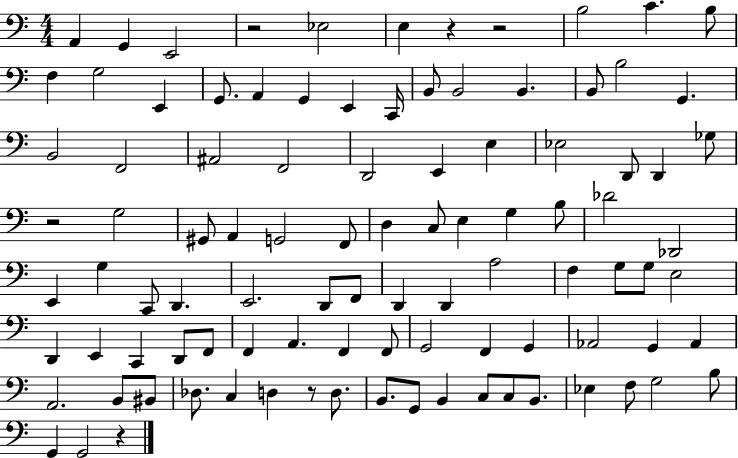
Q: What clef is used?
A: bass